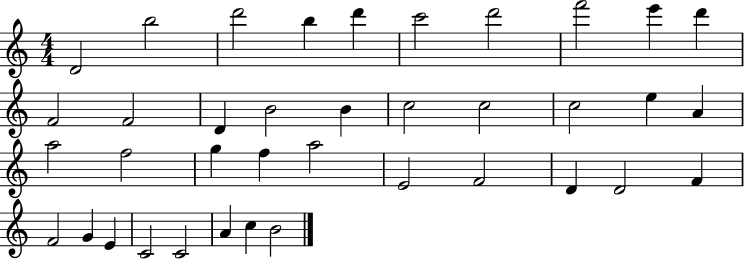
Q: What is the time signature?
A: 4/4